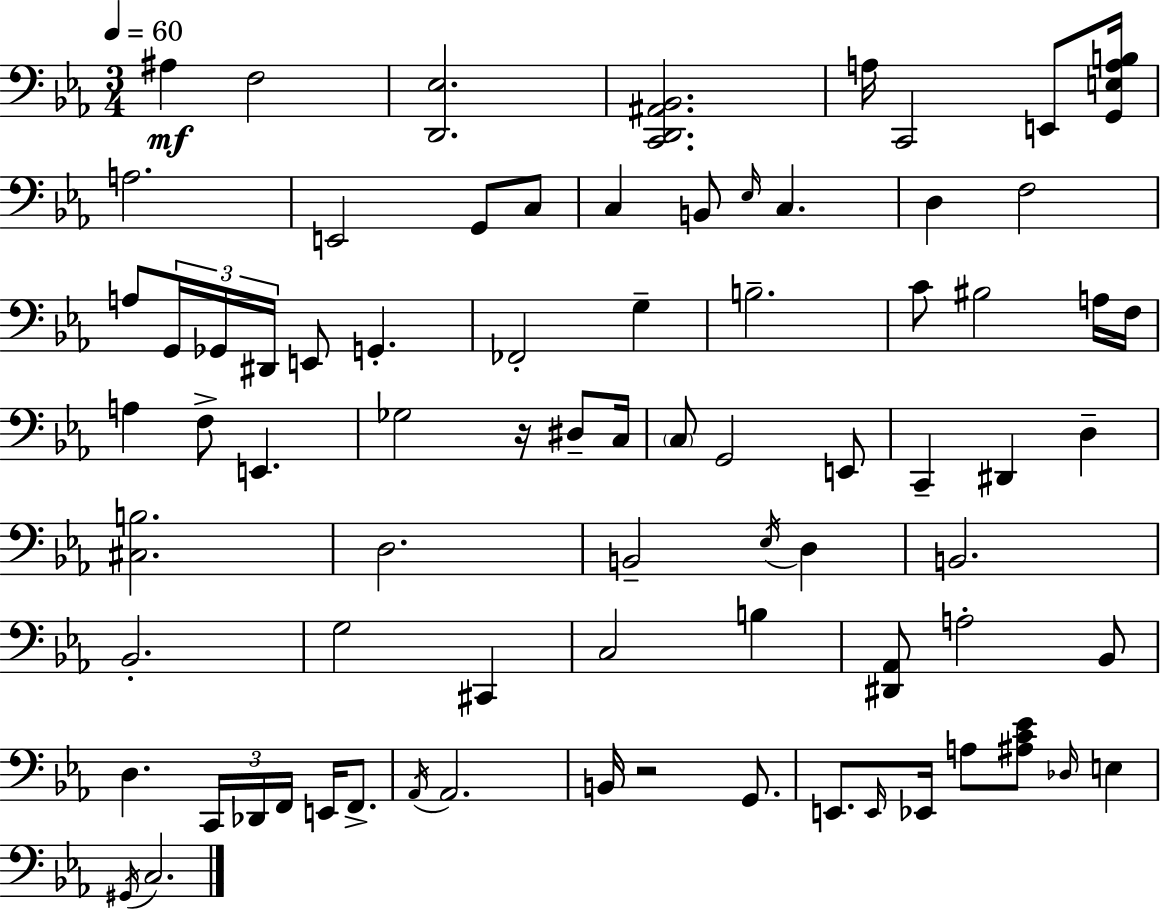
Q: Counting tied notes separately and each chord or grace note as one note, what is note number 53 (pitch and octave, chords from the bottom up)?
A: C3